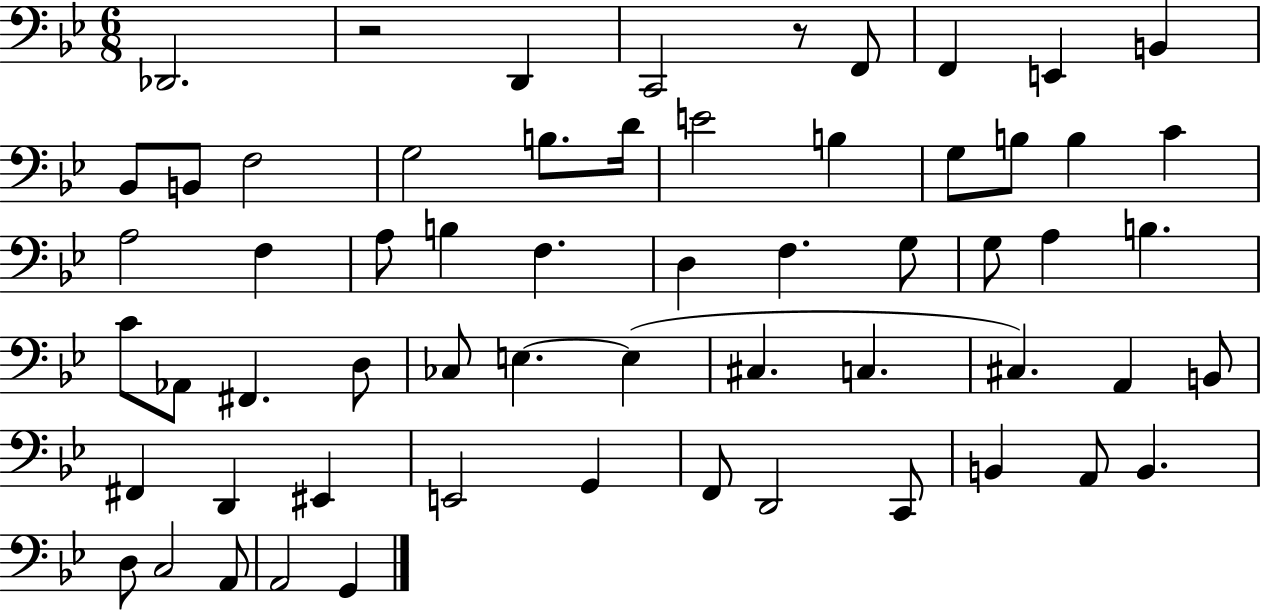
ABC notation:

X:1
T:
M:6/8
L:1/8
K:Bb clef=bass
_D,,6 | z4 D,,2 | C,,4 z F,, | F,,2 =E,,2 =B,,2 |
B,, =B,, F,4 | G,4 =B,3/2 D/2 | =E4 =B,2 | G, =B, =B,2 C2 |
A,4 F,2 | A, =B,2 F,3 | D,2 F,3 G, | G, A,2 =B,3 |
C _A,, ^F,,3 D, | _C, =E,3- (=E,2 | ^C,3 =C,3 | ^C,3) A,,2 =B,, |
^F,,2 D,,2 ^E,,2 | =E,,4 G,,2 | F,, D,,4 C,, | =B,,2 A,, =B,,3 |
D, C,4 A,, | A,,4 G,,2 |]